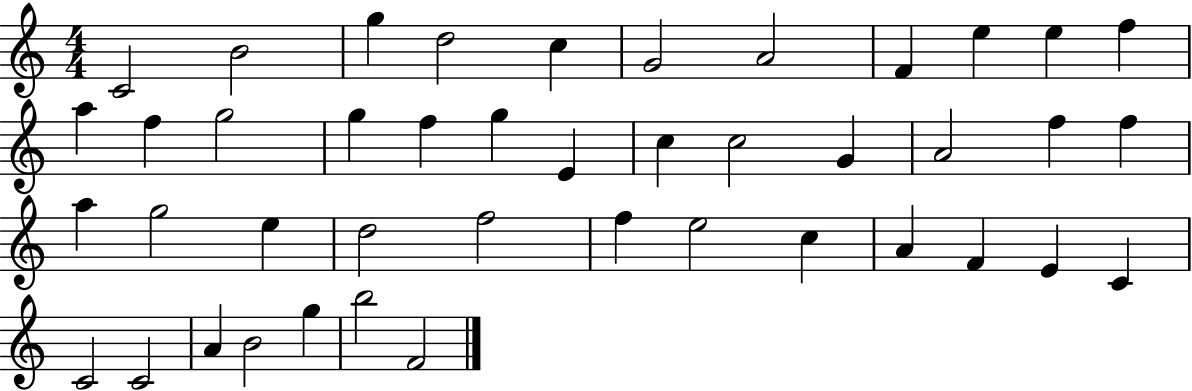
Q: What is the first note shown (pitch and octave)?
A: C4